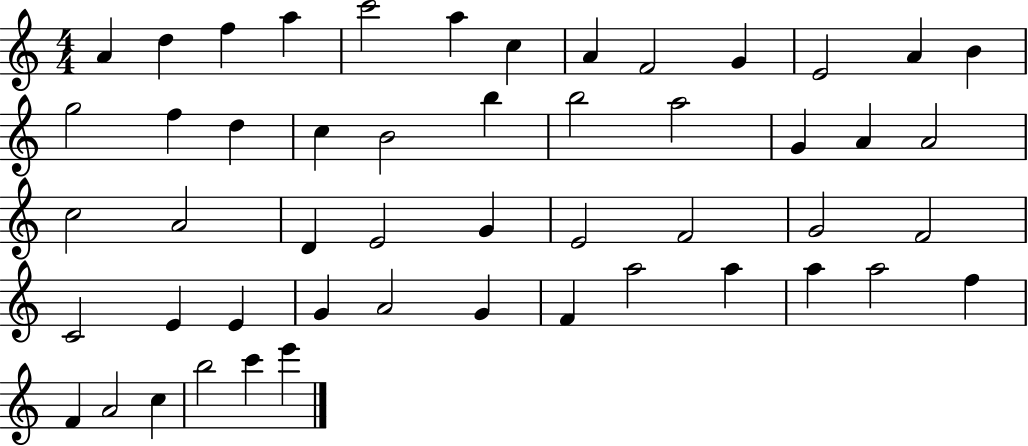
{
  \clef treble
  \numericTimeSignature
  \time 4/4
  \key c \major
  a'4 d''4 f''4 a''4 | c'''2 a''4 c''4 | a'4 f'2 g'4 | e'2 a'4 b'4 | \break g''2 f''4 d''4 | c''4 b'2 b''4 | b''2 a''2 | g'4 a'4 a'2 | \break c''2 a'2 | d'4 e'2 g'4 | e'2 f'2 | g'2 f'2 | \break c'2 e'4 e'4 | g'4 a'2 g'4 | f'4 a''2 a''4 | a''4 a''2 f''4 | \break f'4 a'2 c''4 | b''2 c'''4 e'''4 | \bar "|."
}